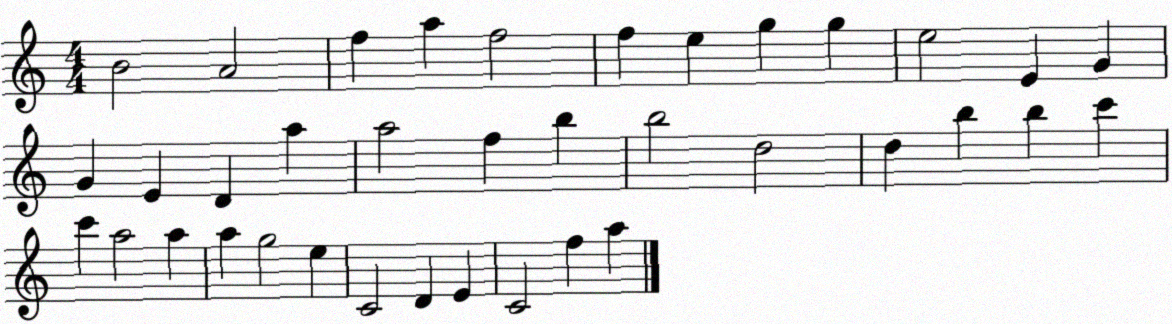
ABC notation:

X:1
T:
M:4/4
L:1/8
K:C
B4 A4 | f2 a2 f4 | f2 e2 g2 g2 | e4 E2 G2 |
G2 E2 D2 a2 | a4 f2 b2 | b4 d4 | d2 b2 b2 c'2 |
c'2 a4 a2 | a2 g4 e2 | C4 D2 E2 | C4 f2 a2 |]